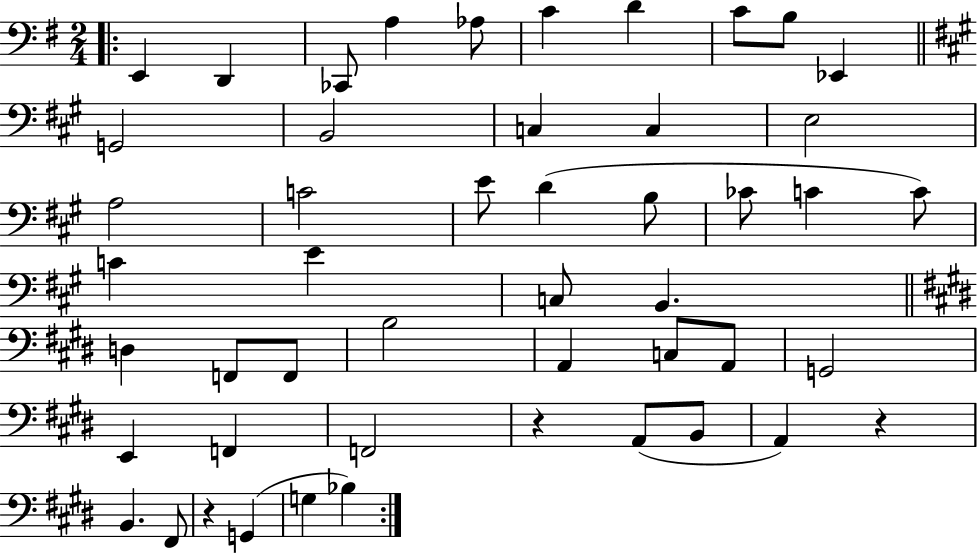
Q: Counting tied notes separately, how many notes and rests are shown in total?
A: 49